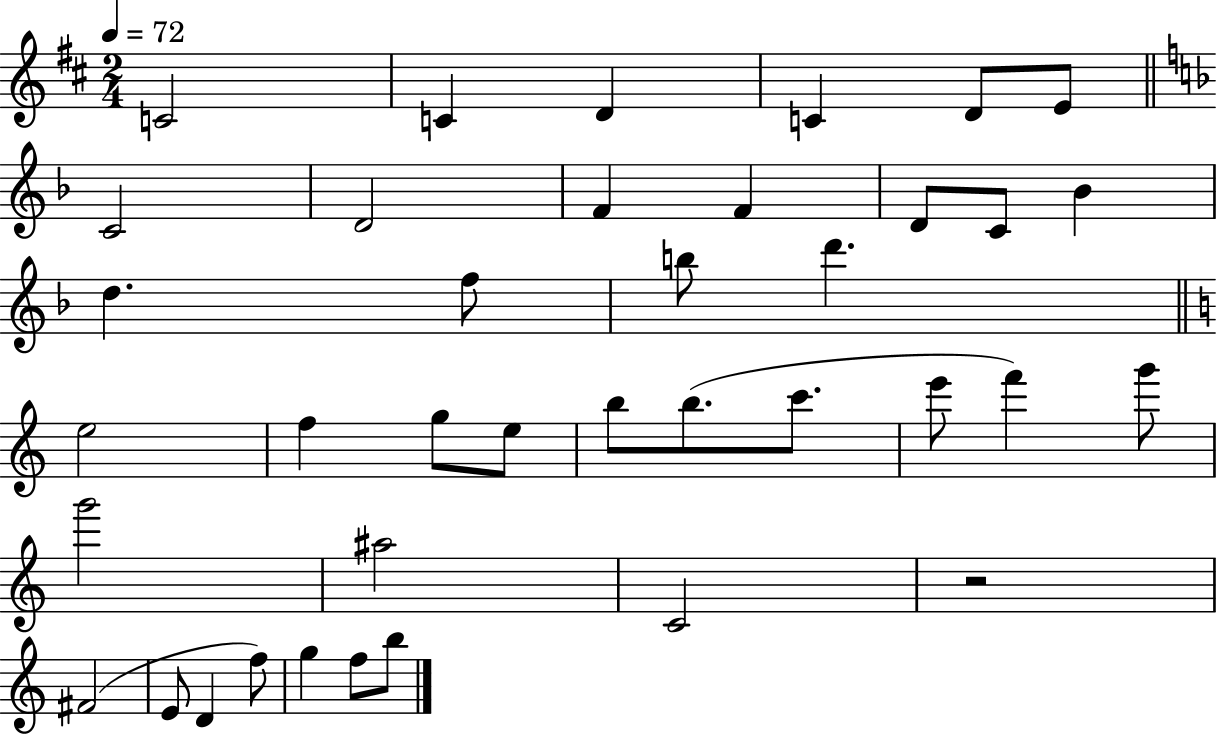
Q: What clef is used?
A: treble